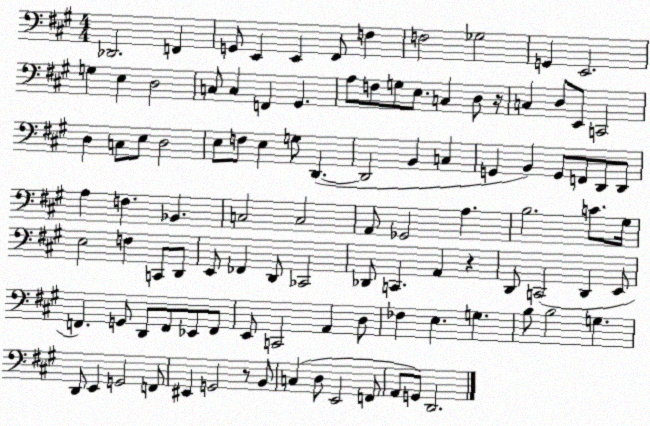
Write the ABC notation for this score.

X:1
T:
M:4/4
L:1/8
K:A clef=bass
_D,,6 =F,,2 | =G,, E,,2 E,,2 F,, =F,2 | =F,4 _G,4 | =G,,2 E,,6 |
=G,2 E,2 D,4 | =C, =C,2 =F,,2 G,,3 | A, =F, =G, E,3/2 =C,2 D, z/2 | =C,2 D, E,, =C,,4 |
D,2 =C, E, D,4 | E, =F, E,2 =G, (D,,3- | D,,4 B,,2 =C,2 | =G,,2 B,,2) =G,, =F,, D,, D,, |
A,2 =F,3 _B,,3 | =C,4 =C,4 | A,, _G,,4 A,3 | B,6 =C3/2 G,/2 |
E,4 =F,2 =C,, D,, | E,, _F,,2 D,, _C,,4 | _D,, =C,,3 A,,2 z2 | D,, (=C,,4 D,,2 E,, |
=F,,3) =G,, D,, =F,, _E,, =F,, | E,, =C,,4 A,,2 D, | _F,2 E,3 =G,3 | B, B,4 =G,3 |
D,, E,,2 =G,,4 =F,, | ^E,,2 =G,,4 z B,, | (=C,2 D, E,,4 =F,, | A,, =G,,) D,,6 |]